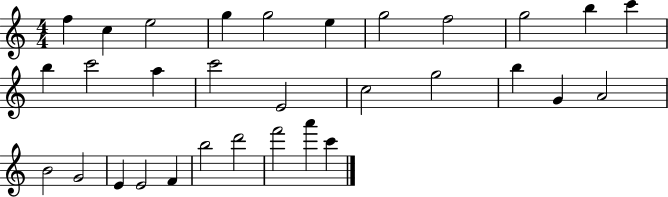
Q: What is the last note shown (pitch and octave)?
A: C6